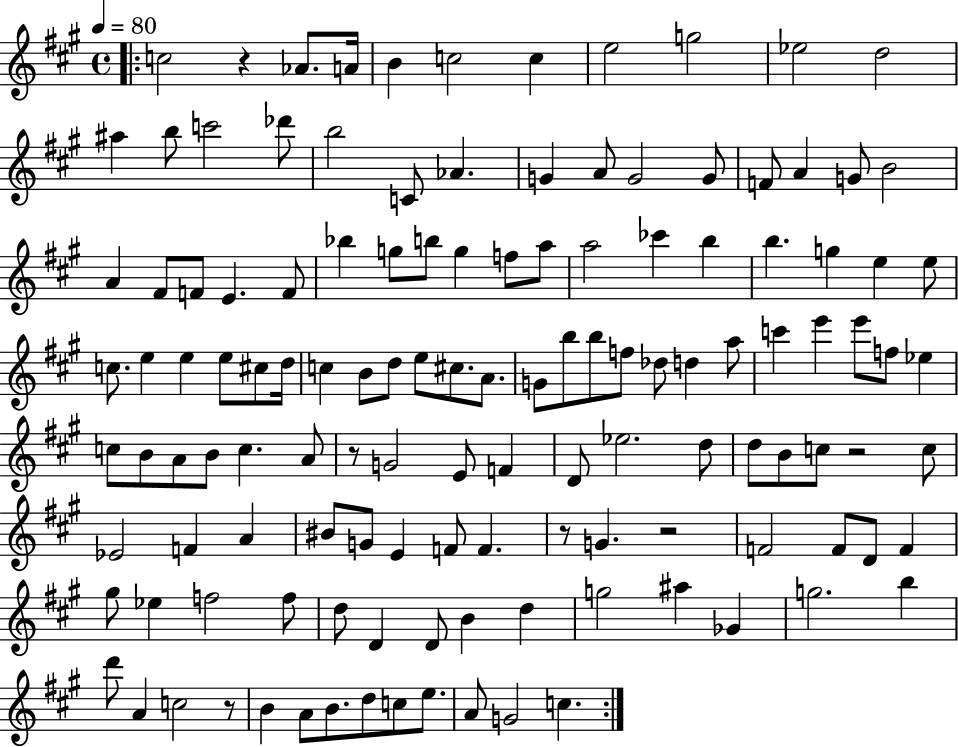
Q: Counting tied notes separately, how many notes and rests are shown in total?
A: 128